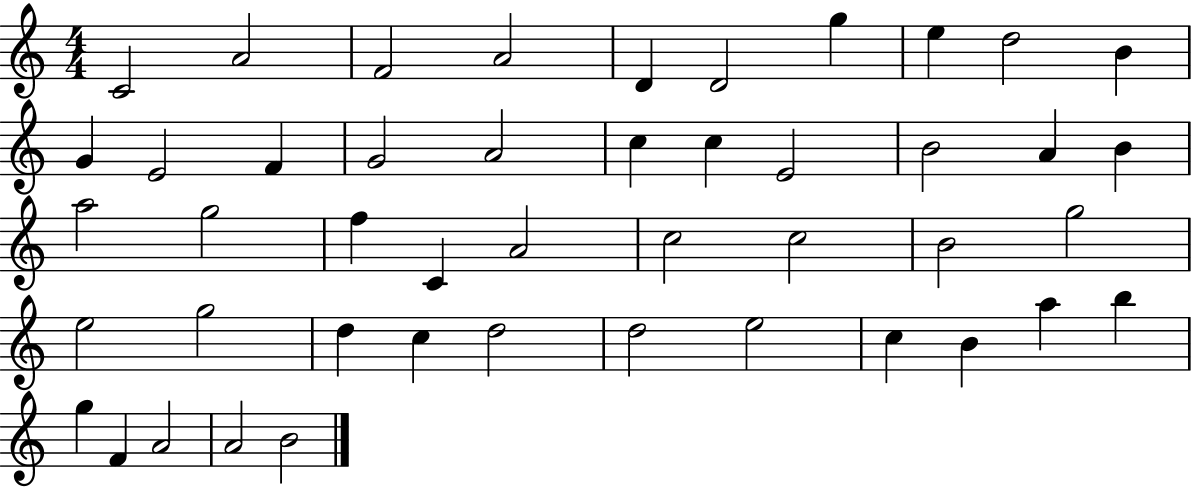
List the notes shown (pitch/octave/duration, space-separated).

C4/h A4/h F4/h A4/h D4/q D4/h G5/q E5/q D5/h B4/q G4/q E4/h F4/q G4/h A4/h C5/q C5/q E4/h B4/h A4/q B4/q A5/h G5/h F5/q C4/q A4/h C5/h C5/h B4/h G5/h E5/h G5/h D5/q C5/q D5/h D5/h E5/h C5/q B4/q A5/q B5/q G5/q F4/q A4/h A4/h B4/h